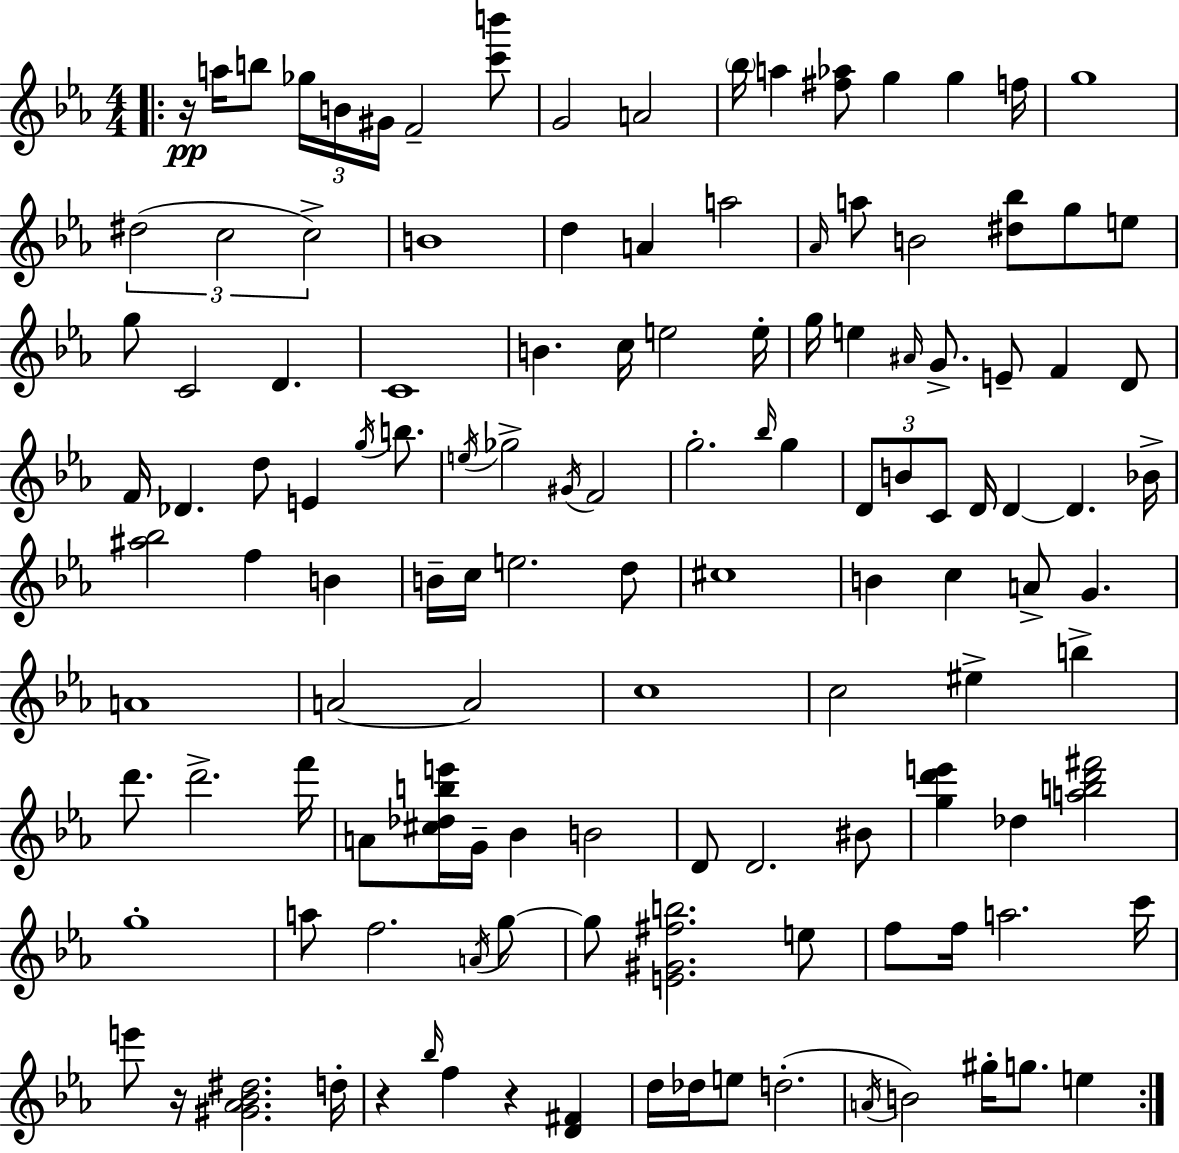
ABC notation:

X:1
T:
M:4/4
L:1/8
K:Cm
|: !pp!z/2 =a/2 =b (3_g/2 =B/2 ^G/2 !tenuto!F4 [c'=b'] | G4 =A4 | b/2 =a2 [^f_a] g2 g2 =f/2 | g8 |
(3(^d4 c4 !accent!c4) | =B8 | d2 =A2 =a4 | {A/2} =a =B4 [^d_b] g =e |
g C4 D3 | C8 | =B3 c/2 =e4 .=e/2 | g/2 =e2 {^A/2} !accent!G3/2 !tenuto!=E F2 D |
F/2 _D3 =d =E2 {/g/2} =b3/2 | {/=e/2} !accent!_g4 {/^G/2} F4 | .g6 {b/2} g2 | (3D =B C D/2 D2- D3 !accent!_B/2 |
[^ab]4 f2 =B2 | !tenuto!=B/2 c/2 =e6 d | ^c8 | =B2 c2 !accent!=A G3 |
=A8 | =A4- =A4 | c8 | c4 !accent!^e2 !accent!=b2 |
d'3/2 !accent!d'6 f'/2 | =A [^c_d=b=e']/2 !tenuto!G/2 _B2 =B4 | D D6 ^B | [gd'=e']2 _d2 [=a=b=d'^f']4 |
.g8 | =a f6 {/=A/2} g- | g [=E^G^f=b]6 =e | f f/2 =a6 c'/2 |
=e' z/2 [^GAB^d]6 .=d/2 | z2 {b/2} f2 z2 [D^F]2 | d/2 _d/2 =e (.=d6 | {/=A/2} =B4) .^g/2 =g3/2 =e2 :|